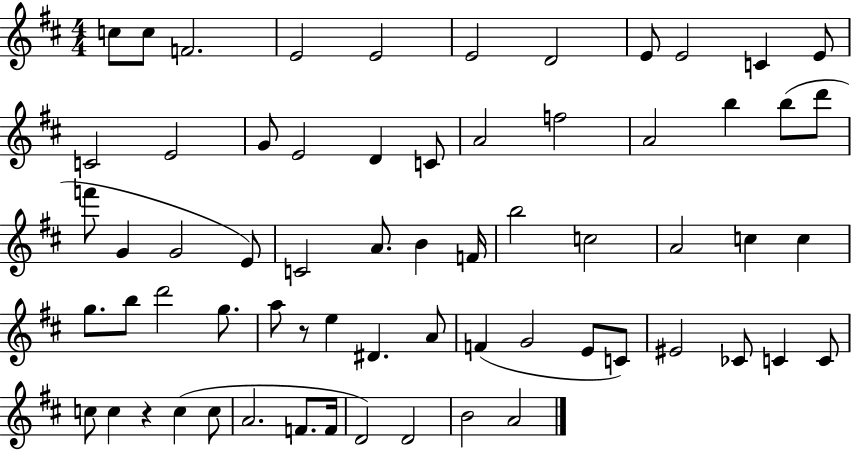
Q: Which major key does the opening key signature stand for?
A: D major